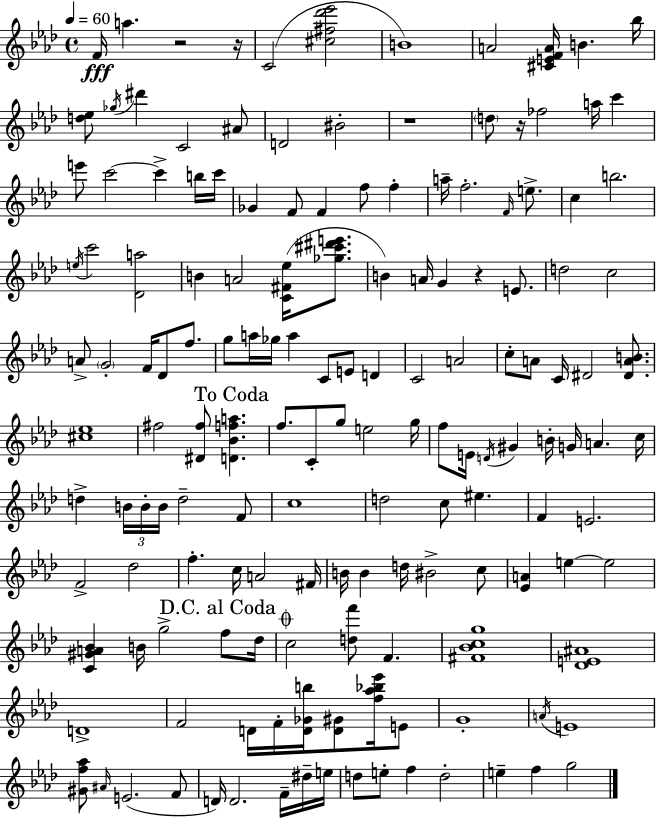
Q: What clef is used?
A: treble